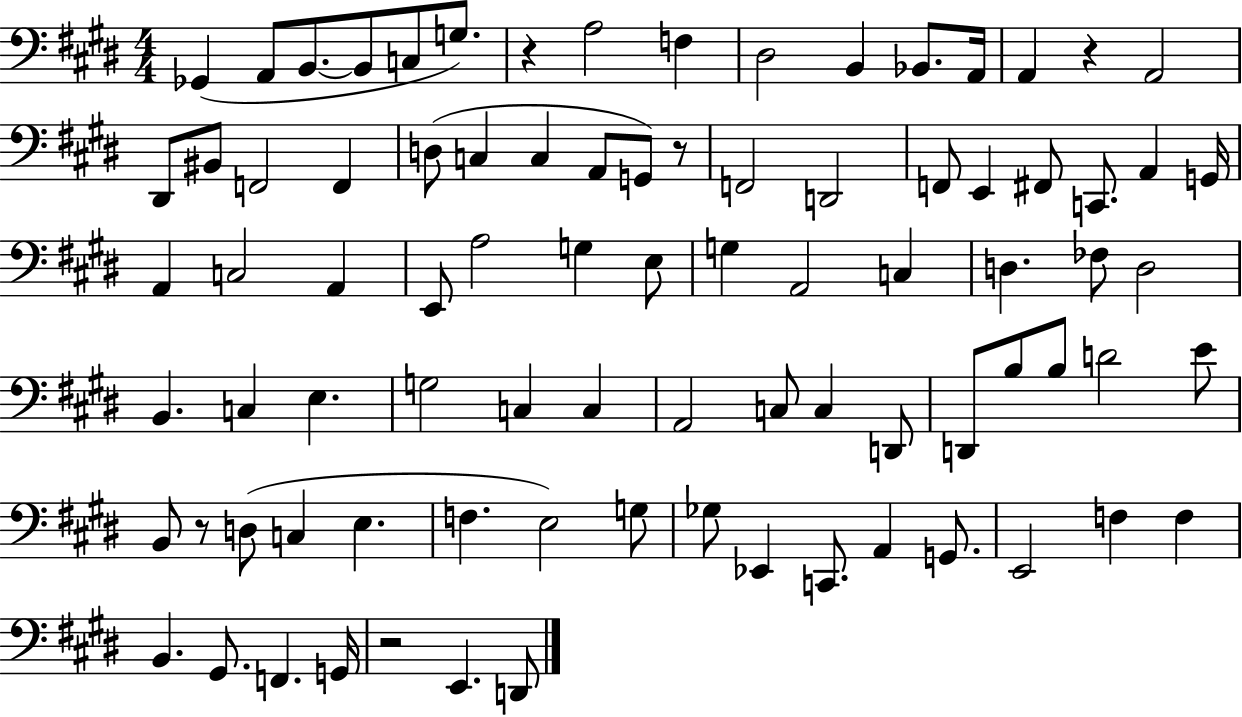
{
  \clef bass
  \numericTimeSignature
  \time 4/4
  \key e \major
  ges,4( a,8 b,8.~ b,8 c8 g8.) | r4 a2 f4 | dis2 b,4 bes,8. a,16 | a,4 r4 a,2 | \break dis,8 bis,8 f,2 f,4 | d8( c4 c4 a,8 g,8) r8 | f,2 d,2 | f,8 e,4 fis,8 c,8. a,4 g,16 | \break a,4 c2 a,4 | e,8 a2 g4 e8 | g4 a,2 c4 | d4. fes8 d2 | \break b,4. c4 e4. | g2 c4 c4 | a,2 c8 c4 d,8 | d,8 b8 b8 d'2 e'8 | \break b,8 r8 d8( c4 e4. | f4. e2) g8 | ges8 ees,4 c,8. a,4 g,8. | e,2 f4 f4 | \break b,4. gis,8. f,4. g,16 | r2 e,4. d,8 | \bar "|."
}